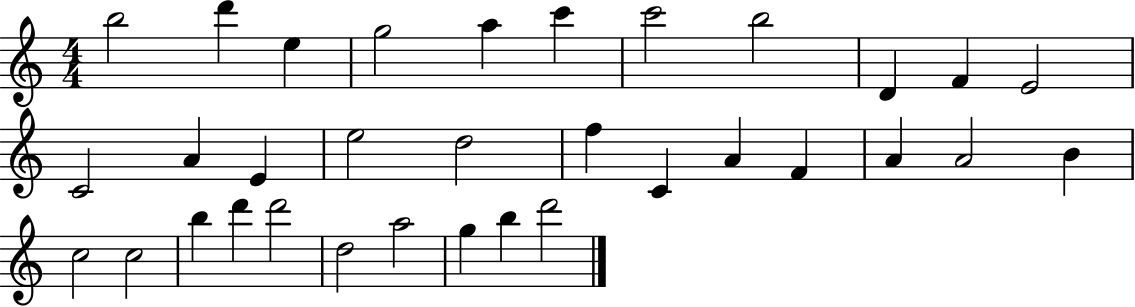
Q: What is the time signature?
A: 4/4